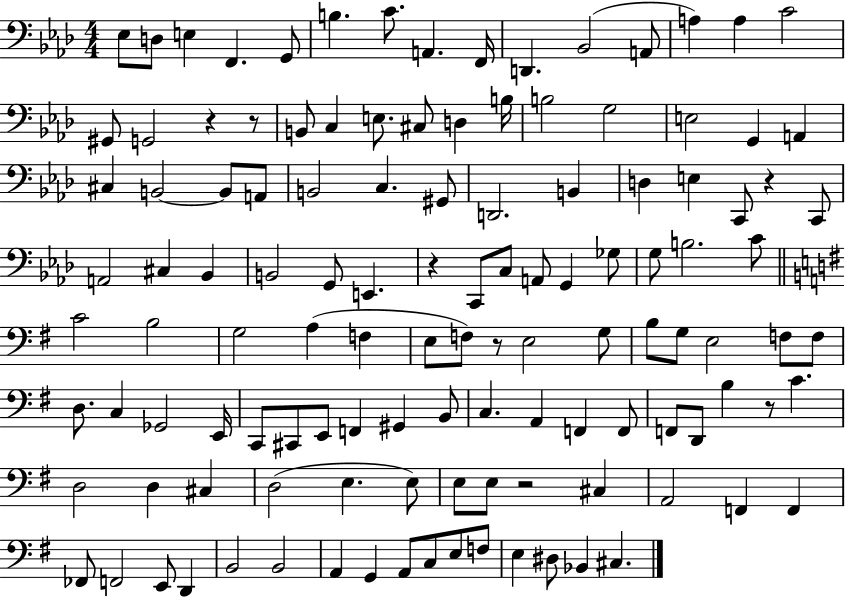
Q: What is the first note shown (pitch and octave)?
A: Eb3